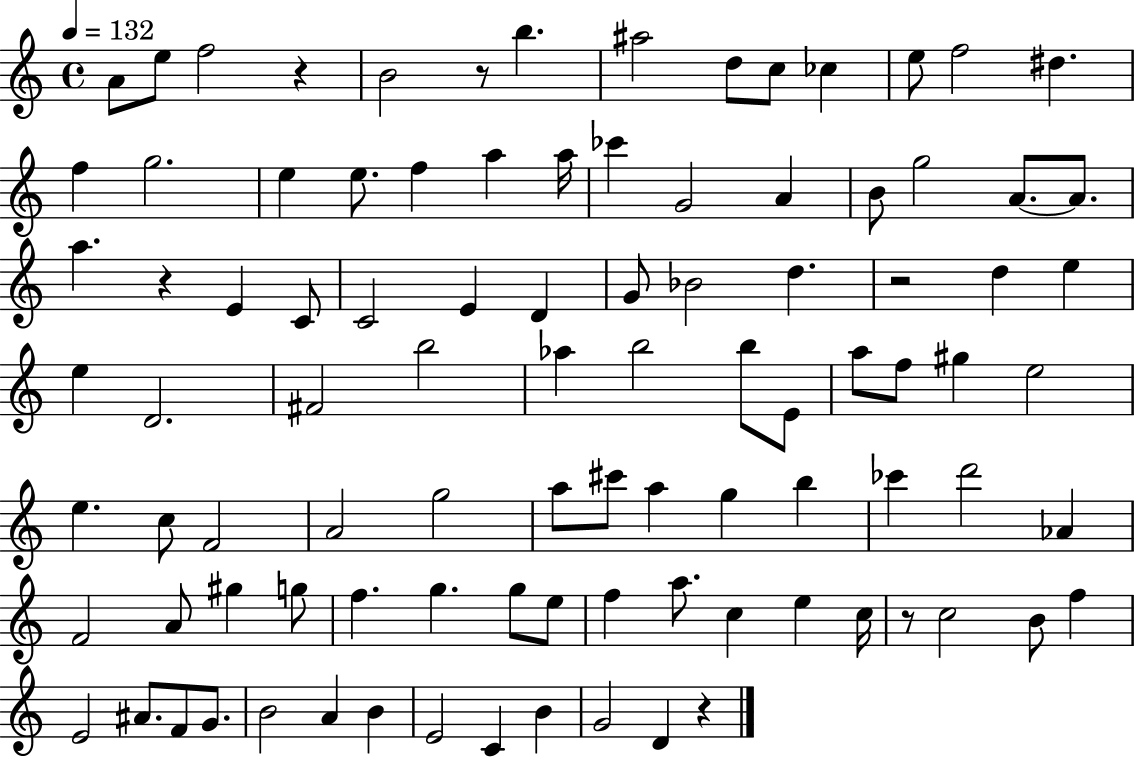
A4/e E5/e F5/h R/q B4/h R/e B5/q. A#5/h D5/e C5/e Cb5/q E5/e F5/h D#5/q. F5/q G5/h. E5/q E5/e. F5/q A5/q A5/s Cb6/q G4/h A4/q B4/e G5/h A4/e. A4/e. A5/q. R/q E4/q C4/e C4/h E4/q D4/q G4/e Bb4/h D5/q. R/h D5/q E5/q E5/q D4/h. F#4/h B5/h Ab5/q B5/h B5/e E4/e A5/e F5/e G#5/q E5/h E5/q. C5/e F4/h A4/h G5/h A5/e C#6/e A5/q G5/q B5/q Cb6/q D6/h Ab4/q F4/h A4/e G#5/q G5/e F5/q. G5/q. G5/e E5/e F5/q A5/e. C5/q E5/q C5/s R/e C5/h B4/e F5/q E4/h A#4/e. F4/e G4/e. B4/h A4/q B4/q E4/h C4/q B4/q G4/h D4/q R/q